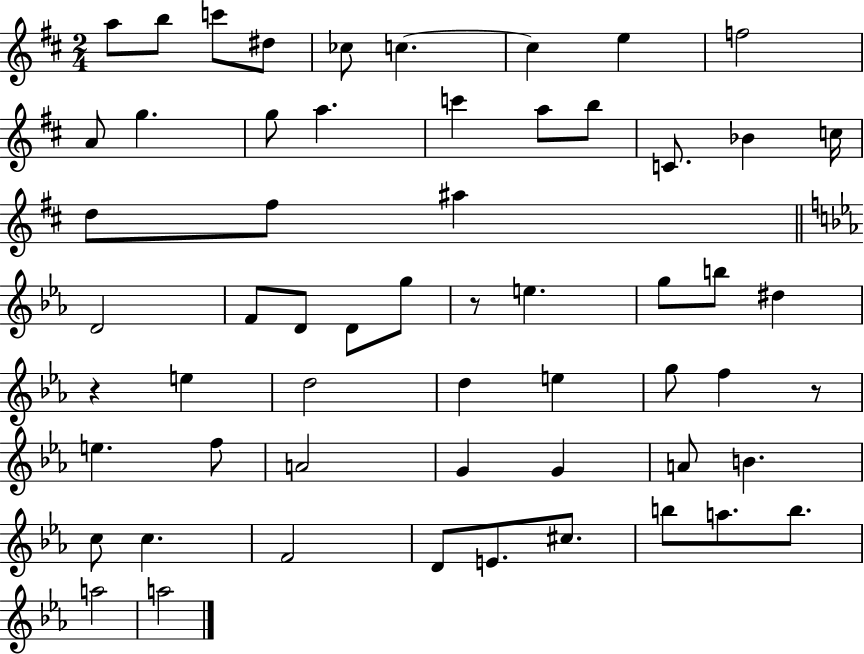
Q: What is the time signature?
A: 2/4